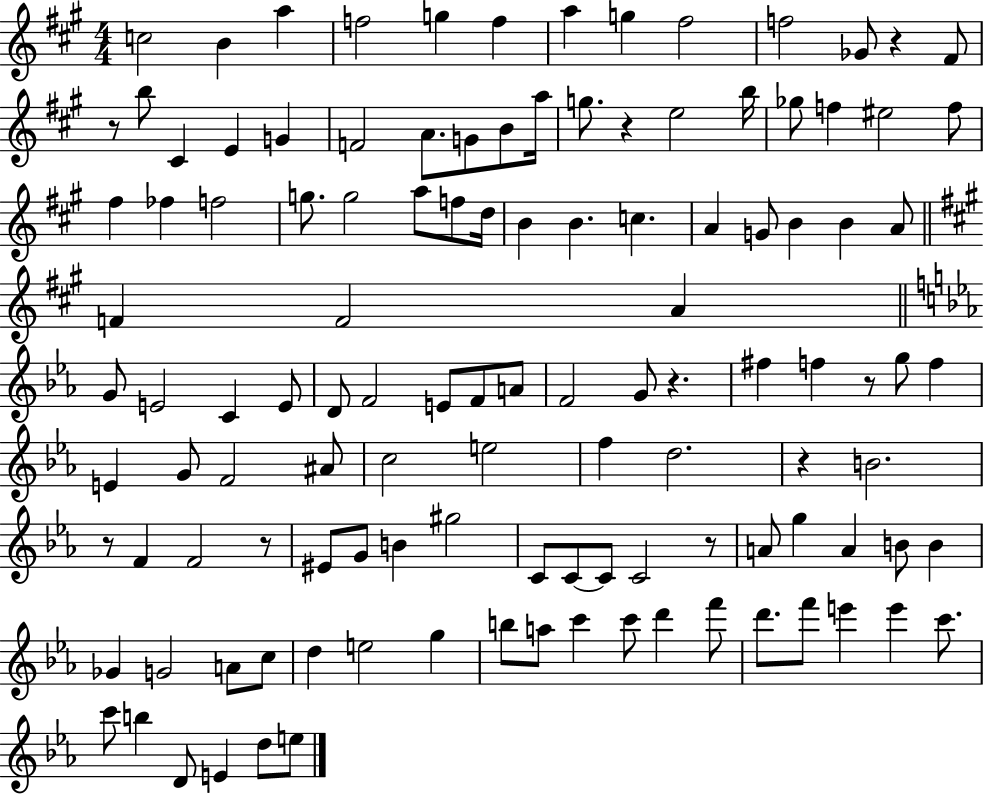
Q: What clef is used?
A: treble